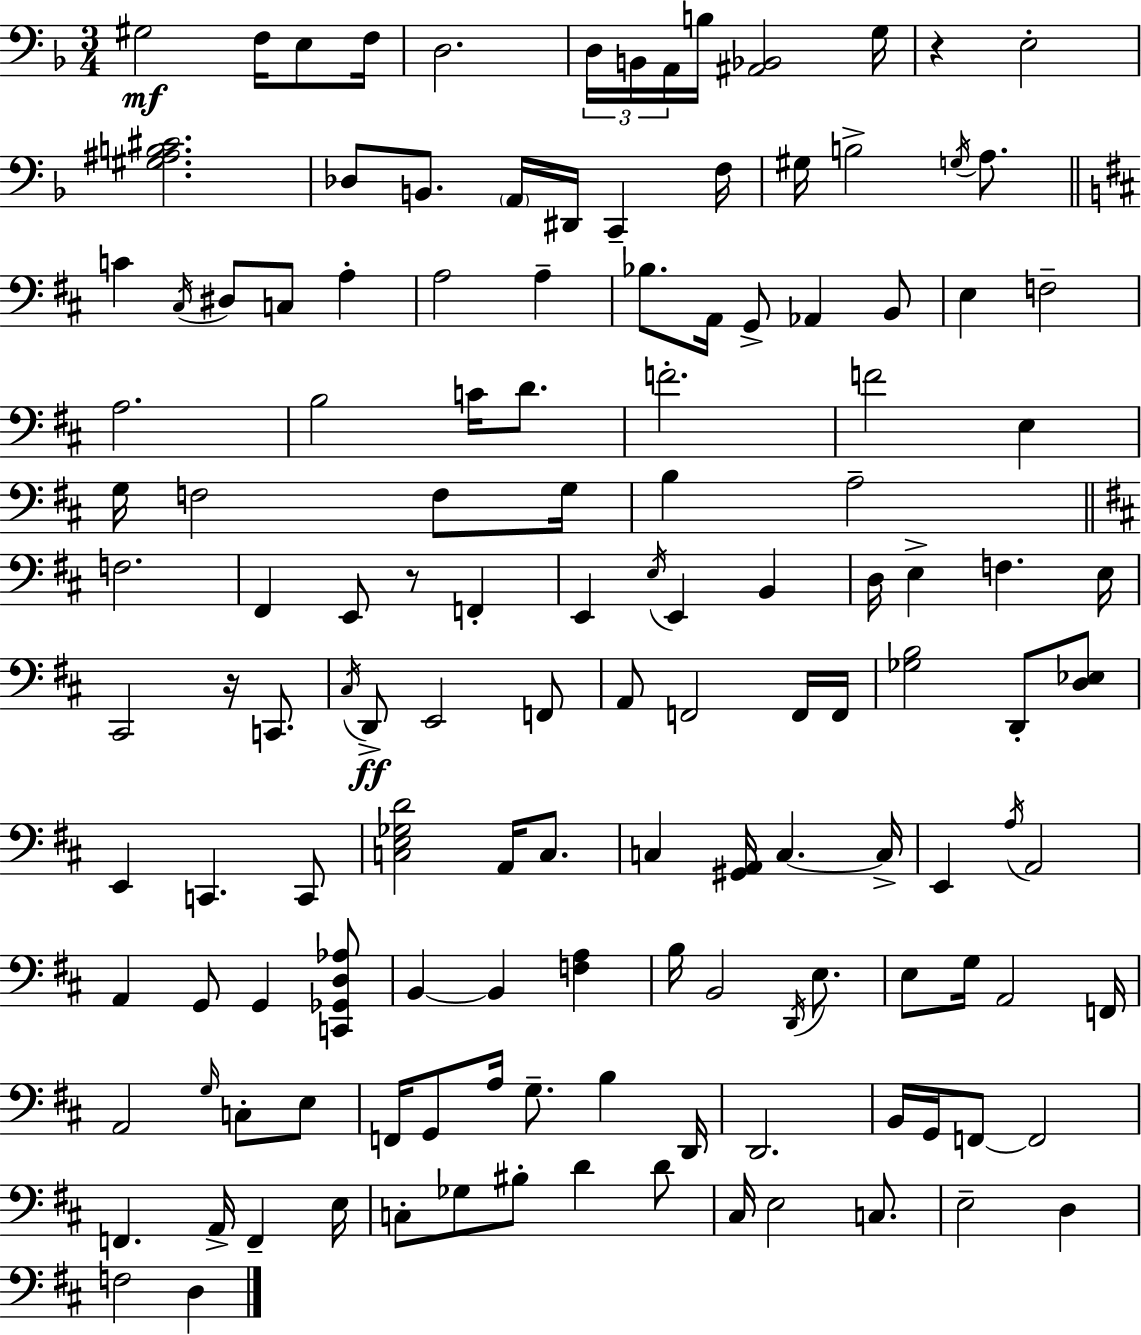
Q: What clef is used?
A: bass